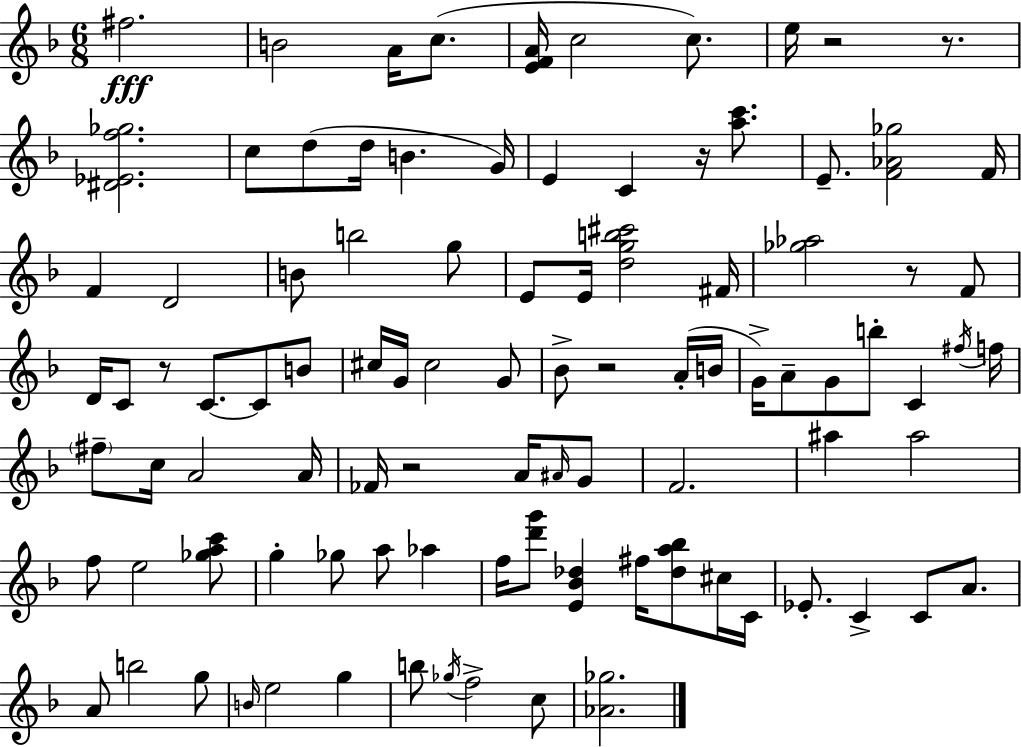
{
  \clef treble
  \numericTimeSignature
  \time 6/8
  \key d \minor
  fis''2.\fff | b'2 a'16 c''8.( | <e' f' a'>16 c''2 c''8.) | e''16 r2 r8. | \break <dis' ees' f'' ges''>2. | c''8 d''8( d''16 b'4. g'16) | e'4 c'4 r16 <a'' c'''>8. | e'8.-- <f' aes' ges''>2 f'16 | \break f'4 d'2 | b'8 b''2 g''8 | e'8 e'16 <d'' g'' b'' cis'''>2 fis'16 | <ges'' aes''>2 r8 f'8 | \break d'16 c'8 r8 c'8.~ c'8 b'8 | cis''16 g'16 cis''2 g'8 | bes'8-> r2 a'16-.( b'16 | g'16->) a'8-- g'8 b''8-. c'4 \acciaccatura { fis''16 } f''16 | \break \parenthesize fis''8-- c''16 a'2 a'16 | fes'16 r2 a'16 \grace { ais'16 } g'8 | f'2. | ais''4 ais''2 | \break f''8 e''2 <ges'' a'' c'''>8 | g''4-. ges''8 a''8 aes''4 | f''16 <d''' g'''>8 <e' bes' des''>4 fis''16 <des'' a'' bes''>8 cis''16 c'16 | ees'8.-. c'4-> c'8 a'8. | \break a'8 b''2 g''8 | \grace { b'16 } e''2 g''4 | b''8 \acciaccatura { ges''16 } f''2-> c''8 | <aes' ges''>2. | \break \bar "|."
}